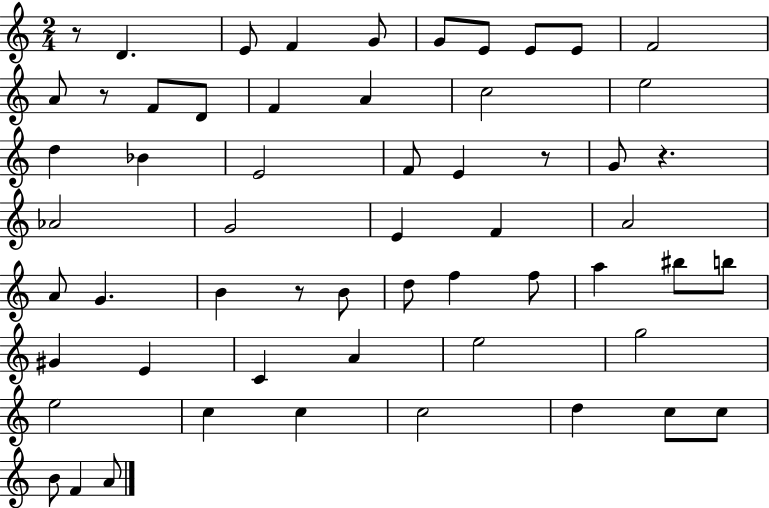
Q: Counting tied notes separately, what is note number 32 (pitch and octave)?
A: D5